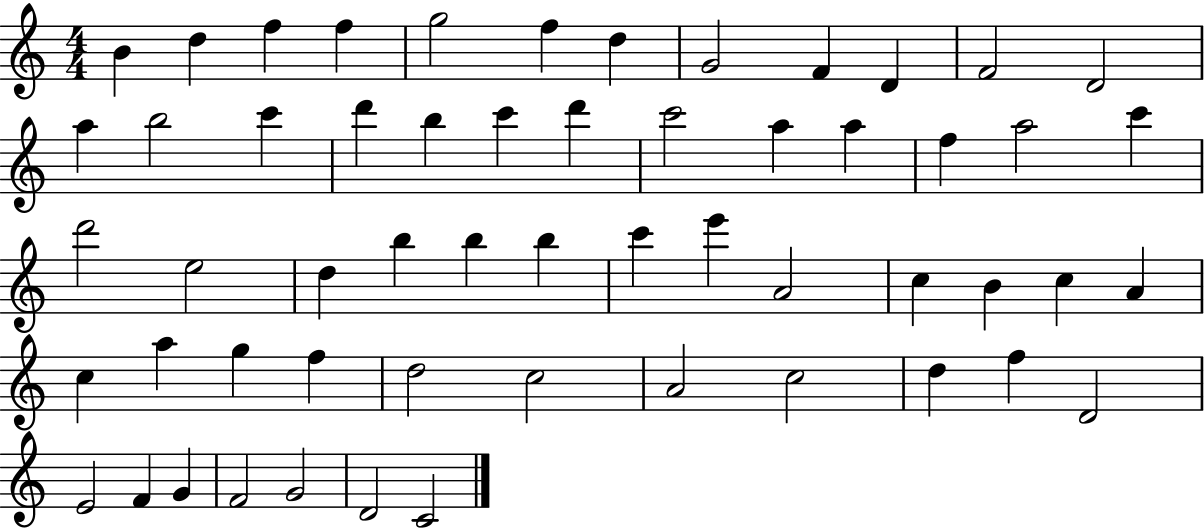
{
  \clef treble
  \numericTimeSignature
  \time 4/4
  \key c \major
  b'4 d''4 f''4 f''4 | g''2 f''4 d''4 | g'2 f'4 d'4 | f'2 d'2 | \break a''4 b''2 c'''4 | d'''4 b''4 c'''4 d'''4 | c'''2 a''4 a''4 | f''4 a''2 c'''4 | \break d'''2 e''2 | d''4 b''4 b''4 b''4 | c'''4 e'''4 a'2 | c''4 b'4 c''4 a'4 | \break c''4 a''4 g''4 f''4 | d''2 c''2 | a'2 c''2 | d''4 f''4 d'2 | \break e'2 f'4 g'4 | f'2 g'2 | d'2 c'2 | \bar "|."
}